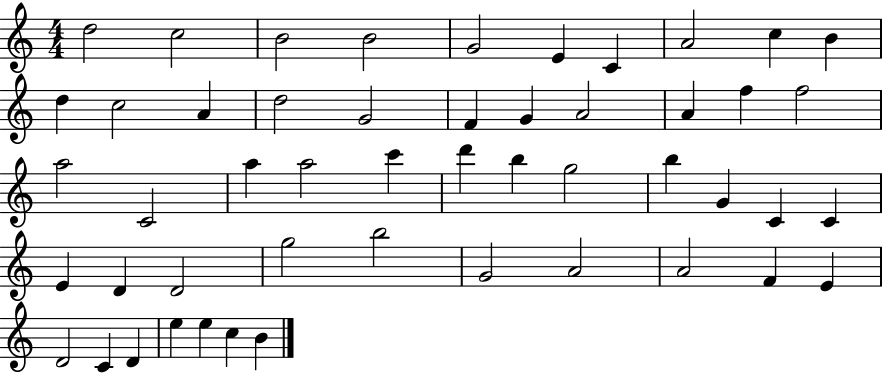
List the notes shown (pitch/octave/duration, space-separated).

D5/h C5/h B4/h B4/h G4/h E4/q C4/q A4/h C5/q B4/q D5/q C5/h A4/q D5/h G4/h F4/q G4/q A4/h A4/q F5/q F5/h A5/h C4/h A5/q A5/h C6/q D6/q B5/q G5/h B5/q G4/q C4/q C4/q E4/q D4/q D4/h G5/h B5/h G4/h A4/h A4/h F4/q E4/q D4/h C4/q D4/q E5/q E5/q C5/q B4/q